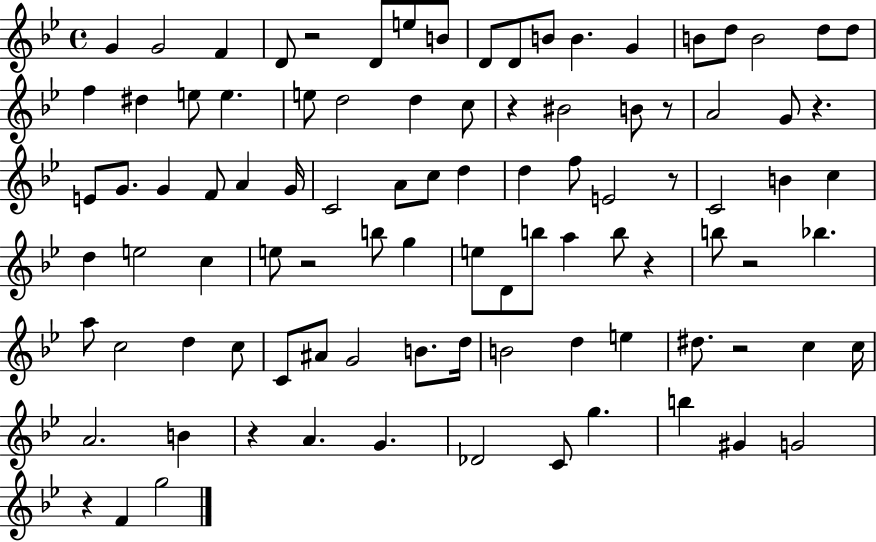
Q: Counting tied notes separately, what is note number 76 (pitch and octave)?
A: A4